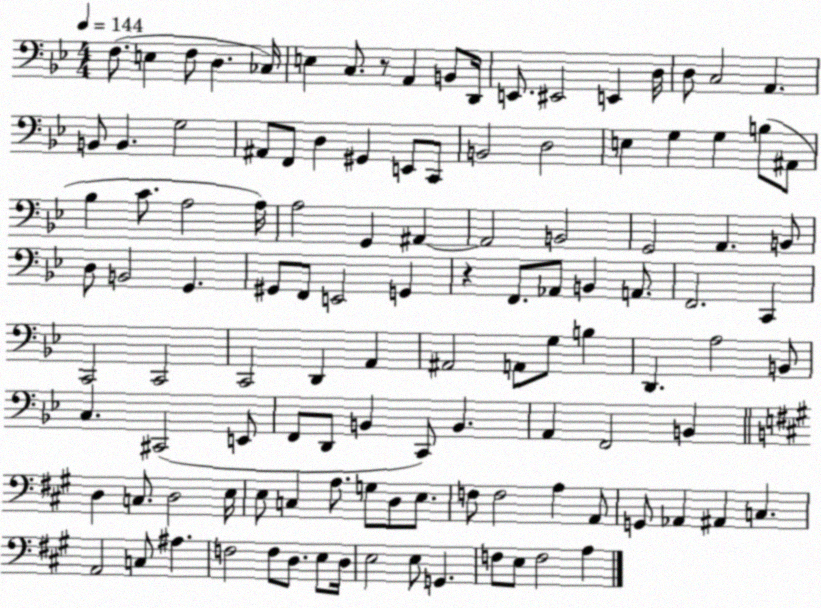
X:1
T:
M:4/4
L:1/8
Q:1/4=144
K:Bb clef=bass
(F,3/2 =E,2 F, D,3 _C,/2) | =E,2 C,3/2 z A,,2 =B,, D,,/2 | =E,,3/2 ^E,,4 =E,,2 D,/2 | D, C,4 A,,3 |
=B,, =B,,3 G,4 | ^A,, F,, D,2 ^G,,2 =E,, C,, | =B,,4 D,4 | =E,2 G,2 G,2 (=B, ^A,, |
B,2 C3/2 A,4 A,/2) | A,4 G,,2 ^A,,2- | ^A,,4 =B,,4 | G,,4 A,,3 =B,, |
D, =B,,4 G,,3 | ^G,, F,, =E,,4 =G,,2 | z2 F,,3/2 _A,, =B,,2 =A,,3/2 | F,,6 C,,2 |
C,,4 C,,4 | C,,4 D,,2 A,,2 | ^A,,4 =A,, G, =B,2 | D,,3 A,4 =B,, |
C,3 (^C,,4 =E,, | F,, D,, =B,,2 C,,) =B,,3 | A,,2 F,,4 =B,,2 ||
K:A clef=bass
D,2 =C,3/2 D,4 E,/2 | E, =C,2 A,3/2 =G, D, E,3/2 | =F, =F,4 A,2 A,, | =G,, _A,,2 ^A,,2 =C,3 |
A,,4 =C, ^A,3 | =F,4 =F, D,3/2 E, D,/2 | E,4 E, =G,,3 | =F, E, =F,4 A,2 |]